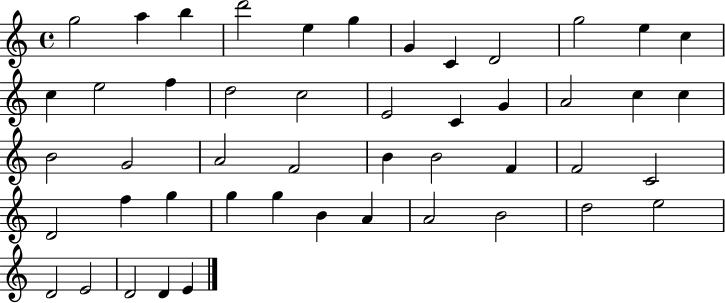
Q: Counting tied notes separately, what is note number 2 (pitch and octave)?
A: A5